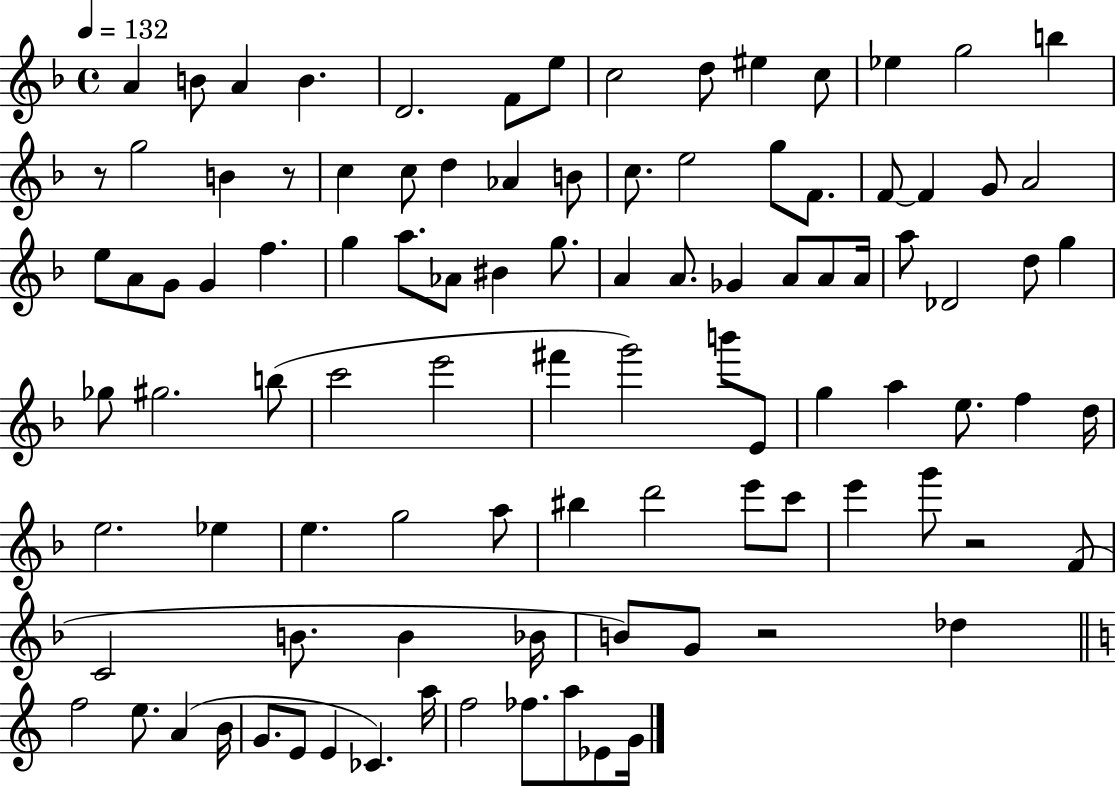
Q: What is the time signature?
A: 4/4